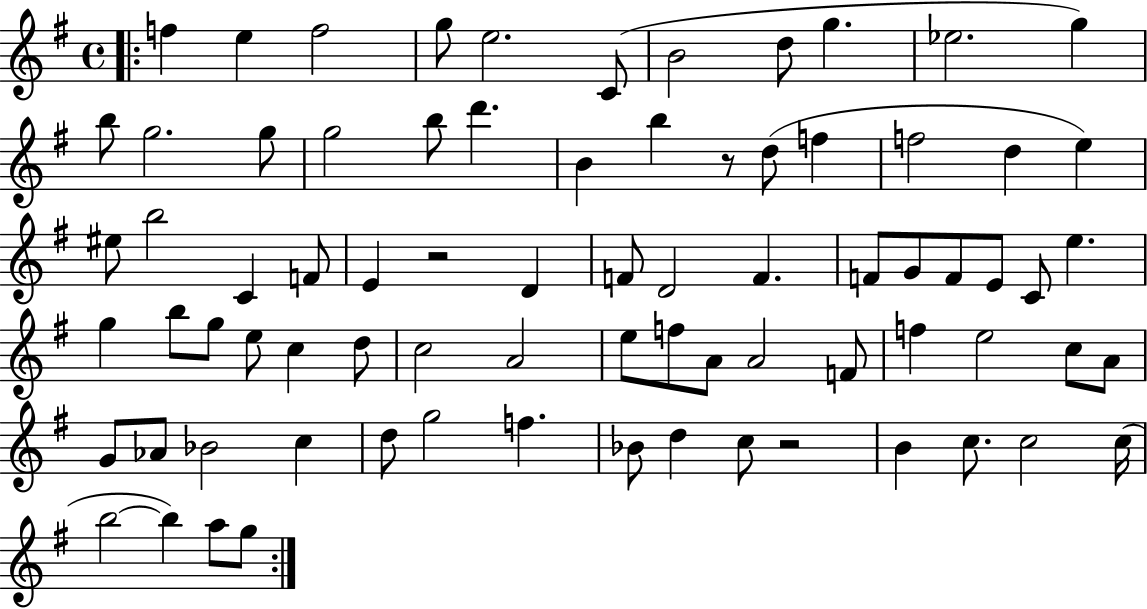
F5/q E5/q F5/h G5/e E5/h. C4/e B4/h D5/e G5/q. Eb5/h. G5/q B5/e G5/h. G5/e G5/h B5/e D6/q. B4/q B5/q R/e D5/e F5/q F5/h D5/q E5/q E#5/e B5/h C4/q F4/e E4/q R/h D4/q F4/e D4/h F4/q. F4/e G4/e F4/e E4/e C4/e E5/q. G5/q B5/e G5/e E5/e C5/q D5/e C5/h A4/h E5/e F5/e A4/e A4/h F4/e F5/q E5/h C5/e A4/e G4/e Ab4/e Bb4/h C5/q D5/e G5/h F5/q. Bb4/e D5/q C5/e R/h B4/q C5/e. C5/h C5/s B5/h B5/q A5/e G5/e